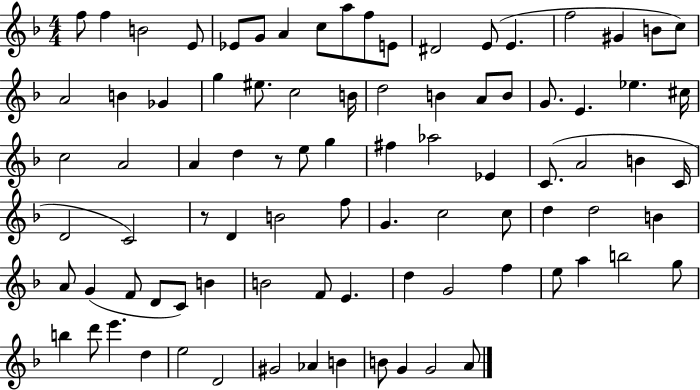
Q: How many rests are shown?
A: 2